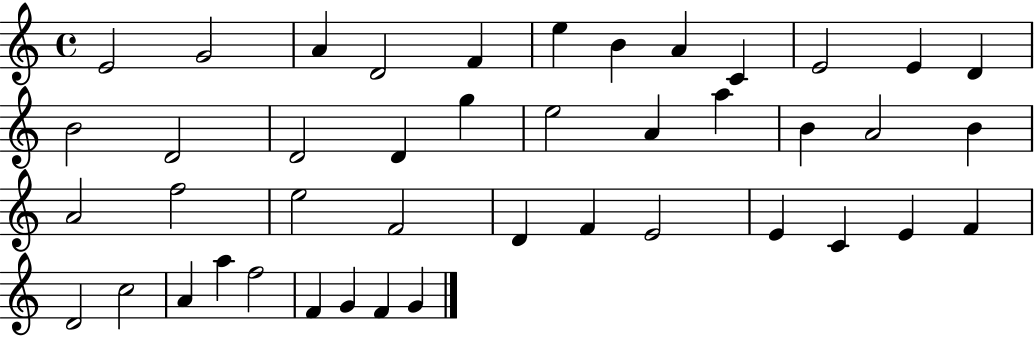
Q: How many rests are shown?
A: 0